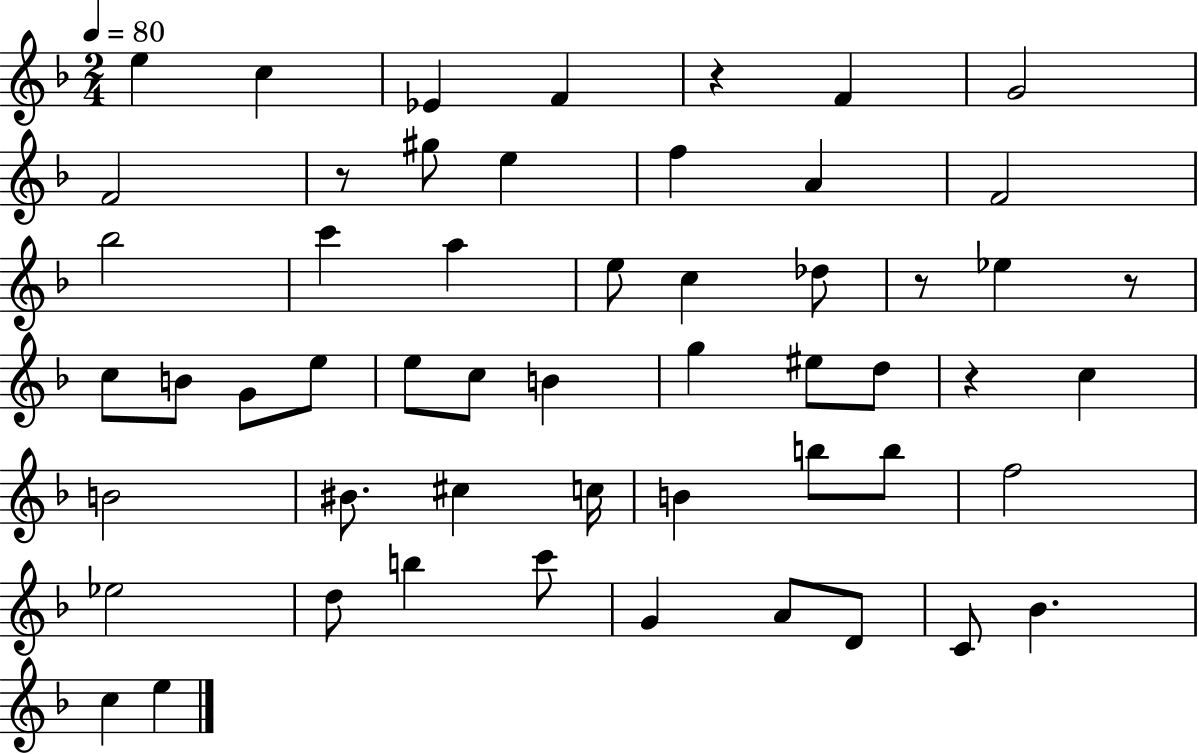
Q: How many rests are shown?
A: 5